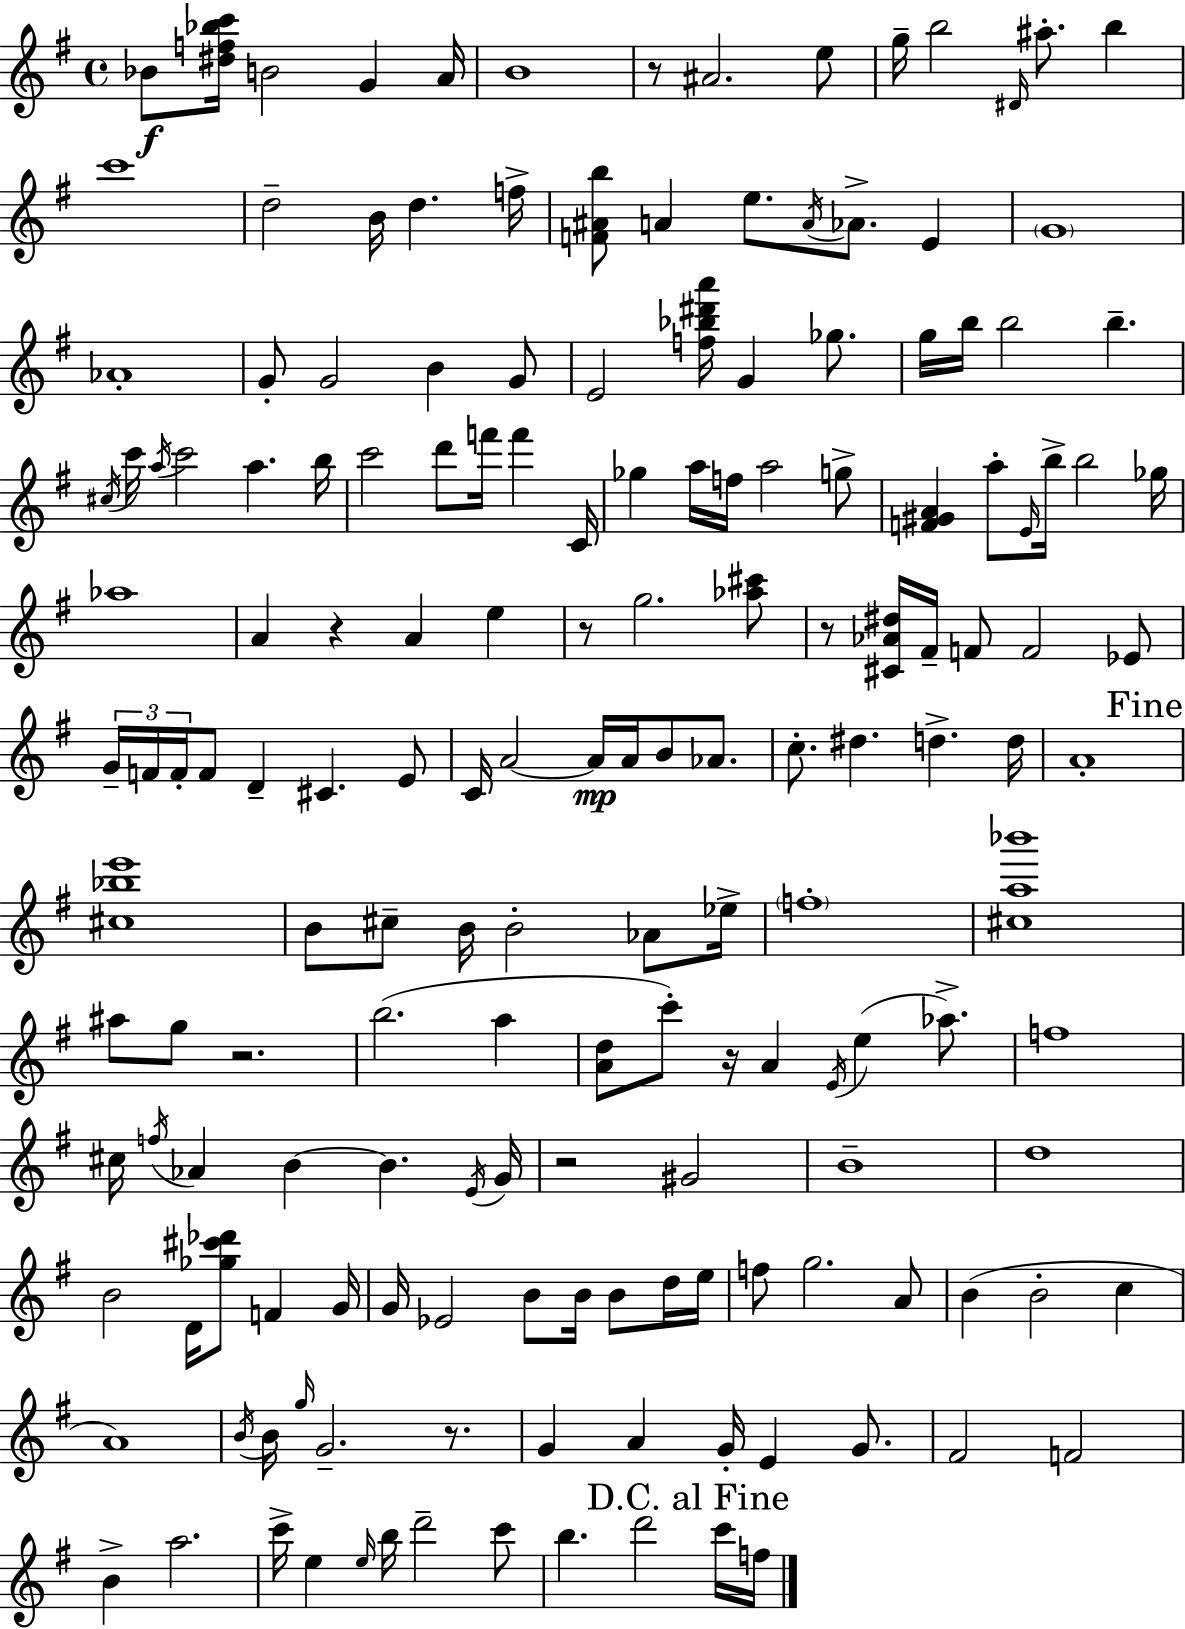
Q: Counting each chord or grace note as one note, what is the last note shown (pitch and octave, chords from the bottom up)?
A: F5